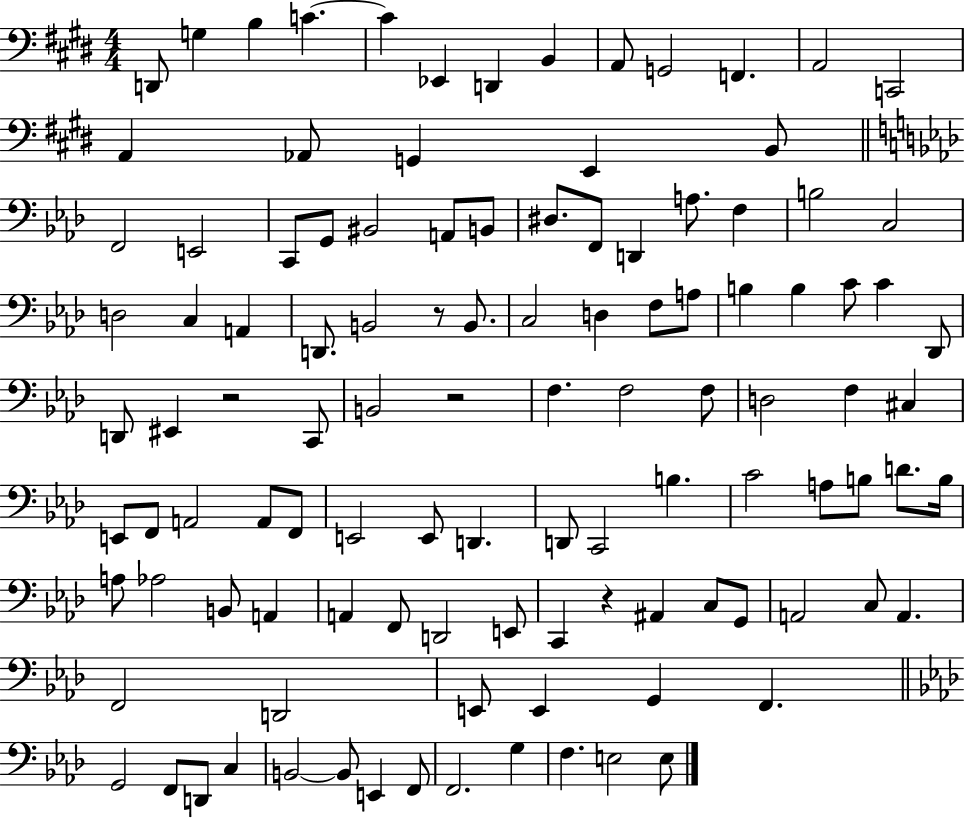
{
  \clef bass
  \numericTimeSignature
  \time 4/4
  \key e \major
  d,8 g4 b4 c'4.~ | c'4 ees,4 d,4 b,4 | a,8 g,2 f,4. | a,2 c,2 | \break a,4 aes,8 g,4 e,4 b,8 | \bar "||" \break \key aes \major f,2 e,2 | c,8 g,8 bis,2 a,8 b,8 | dis8. f,8 d,4 a8. f4 | b2 c2 | \break d2 c4 a,4 | d,8. b,2 r8 b,8. | c2 d4 f8 a8 | b4 b4 c'8 c'4 des,8 | \break d,8 eis,4 r2 c,8 | b,2 r2 | f4. f2 f8 | d2 f4 cis4 | \break e,8 f,8 a,2 a,8 f,8 | e,2 e,8 d,4. | d,8 c,2 b4. | c'2 a8 b8 d'8. b16 | \break a8 aes2 b,8 a,4 | a,4 f,8 d,2 e,8 | c,4 r4 ais,4 c8 g,8 | a,2 c8 a,4. | \break f,2 d,2 | e,8 e,4 g,4 f,4. | \bar "||" \break \key f \minor g,2 f,8 d,8 c4 | b,2~ b,8 e,4 f,8 | f,2. g4 | f4. e2 e8 | \break \bar "|."
}